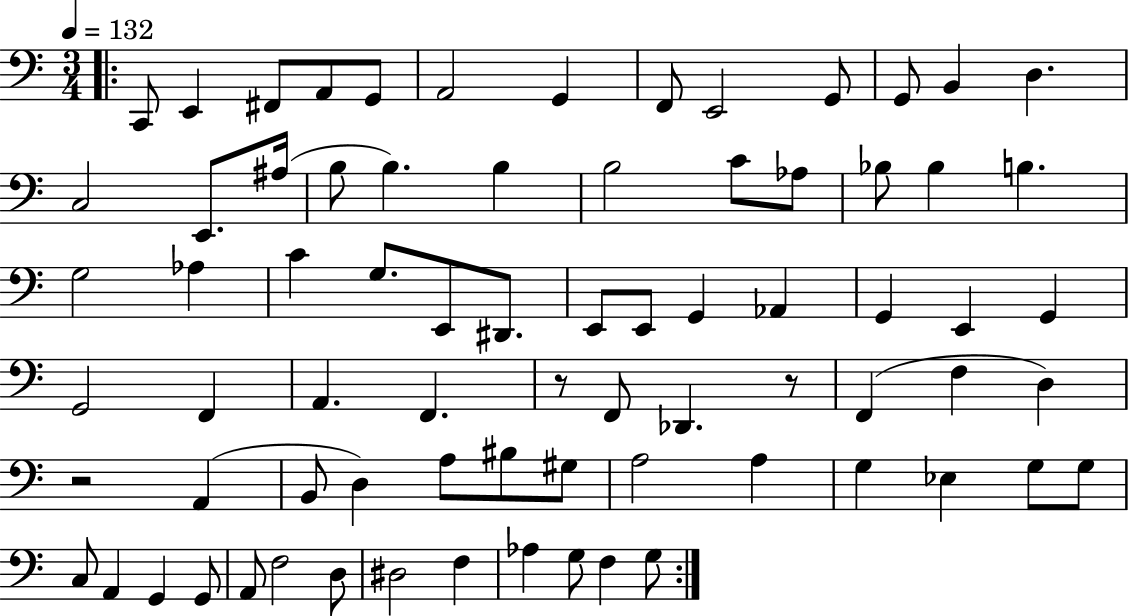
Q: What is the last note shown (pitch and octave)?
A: G3